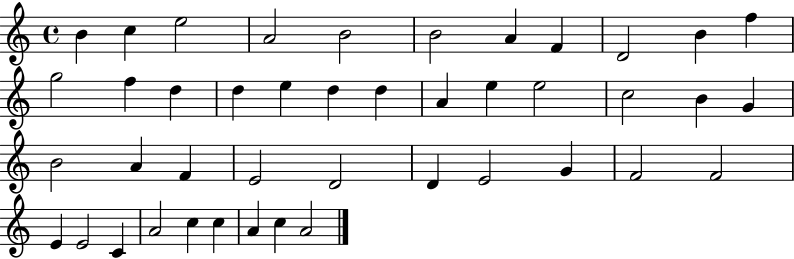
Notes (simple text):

B4/q C5/q E5/h A4/h B4/h B4/h A4/q F4/q D4/h B4/q F5/q G5/h F5/q D5/q D5/q E5/q D5/q D5/q A4/q E5/q E5/h C5/h B4/q G4/q B4/h A4/q F4/q E4/h D4/h D4/q E4/h G4/q F4/h F4/h E4/q E4/h C4/q A4/h C5/q C5/q A4/q C5/q A4/h